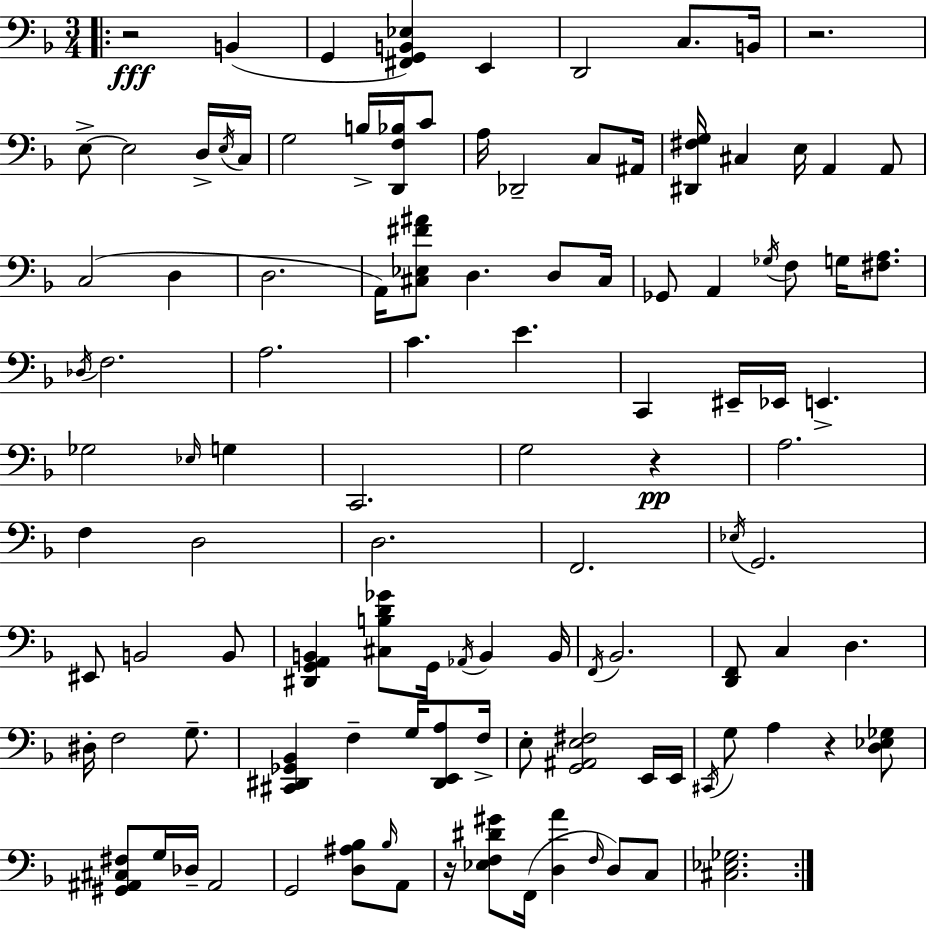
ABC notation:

X:1
T:
M:3/4
L:1/8
K:F clef=bass
|: !fff!z4 (=B,,2 | G,,2 [^F,,G,,=B,,_E,]2) =E,,2 | D,,4 C,3/2 =B,,/2 | z6 |
!accent!E,- E,4 !accent!D,/2 {/E,/2} C,/2 | G,4 !accent!=B,/2 [D,,F,_B,]/2 C | A,/2 !tenuto!_D,,4 C, ^A,,/2 | [^D,,^F,G,]/2 ^C,2 E,/2 A,,2 A,, |
(C,4 D,2 | D,6 | A,,/2) [^C,_E,^F^A] D,3 D, ^C,/2 | _G,, A,,2 {/_G,/2} F, =G,/2 [^F,A,]3/2 |
{/_D,/2} F,6 | A,6 | C3 E3 | C,,2 !tenuto!^E,,/2 _E,,/2 !accent!=E,,3 |
_G,4 {_E,/2} =G,2 | C,,6 | G,4 !pp!z2 | A,6 |
F,2 D,4 | D,6 | F,,6 | {/_E,/2} G,,6 |
^E,, =B,,4 =B,, | [^D,,G,,A,,=B,,]2 [^C,=B,=D_G] =G,,/2 {/_A,,/2} =B,,2 =B,,/2 | {/F,,/2} B,,6 | [D,,F,,] C,2 D,3 |
.^D,/2 F,4 !tenuto!G,3/2 | [^C,,^D,,_G,,B,,]2 !tenuto!F,2 =G,/2 [^D,,E,,A,] !accent!F,/2 | .E, [G,,^A,,E,^F,]4 E,,/2 E,,/2 | {/^C,,/2} G, A,2 z2 [D,_E,_G,] |
[^G,,^A,,^C,^F,] =G,/2 !tenuto!_D,/2 ^A,,4 | G,,4 [D,^A,B,] {B,/2} =A,, | z/2 [_E,F,^D^G] (F,,/2 [=D,A]2 {F,/2} =D,) C, | [^C,_E,_G,]6 :|